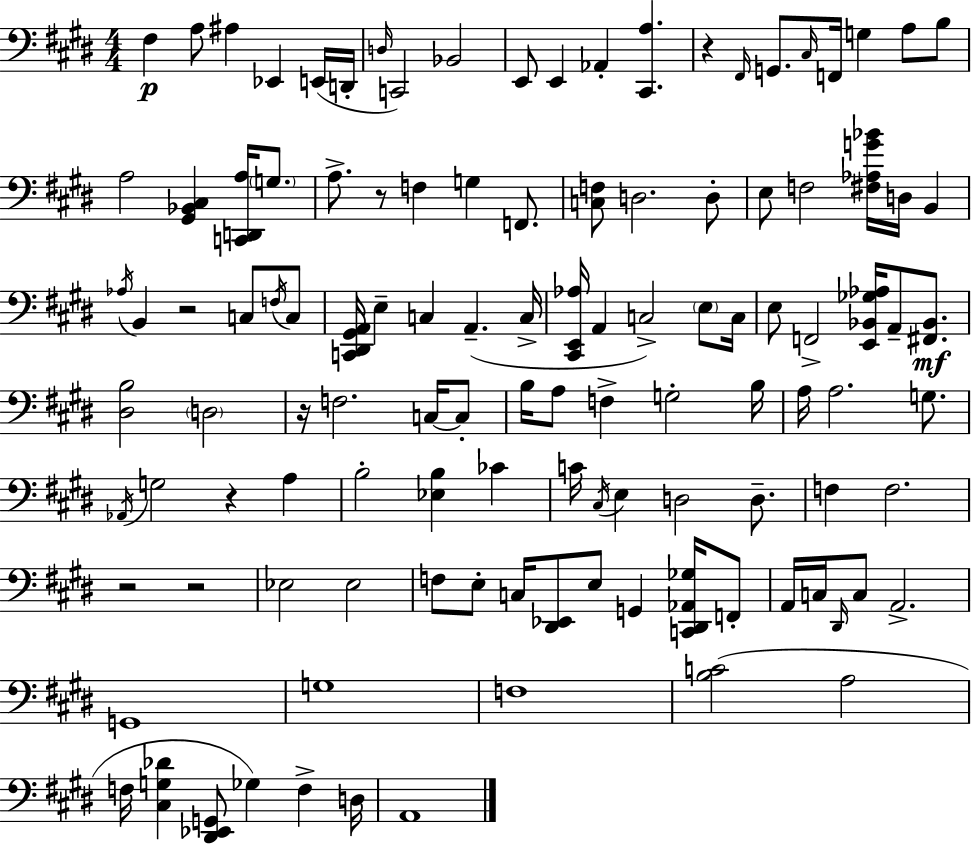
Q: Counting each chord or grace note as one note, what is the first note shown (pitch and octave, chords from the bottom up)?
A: F#3